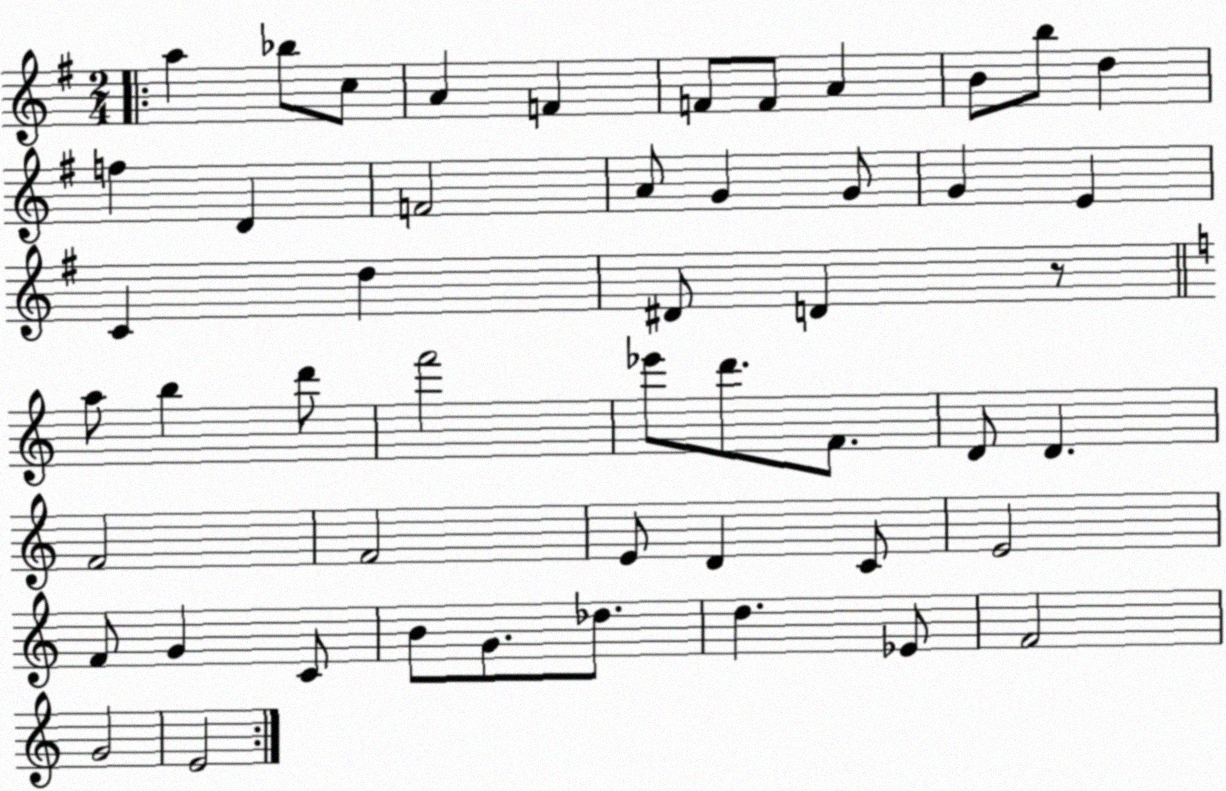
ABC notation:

X:1
T:
M:2/4
L:1/8
K:G
|: a2 _b c | A2 =F2 | =F =F A2 | B b d2 |
=f2 D2 | =F4 | A G2 G | G2 E2 |
C2 d2 | ^D =D2 z ||
K:C
a b2 d' | f'4 | _e' d'3/2 F3/2 | D D3 |
F4 | F4 | E D2 C | E4 |
F G2 C | B G3/2 _d3/2 | d3 _E | F4 |
G4 | E4 :|